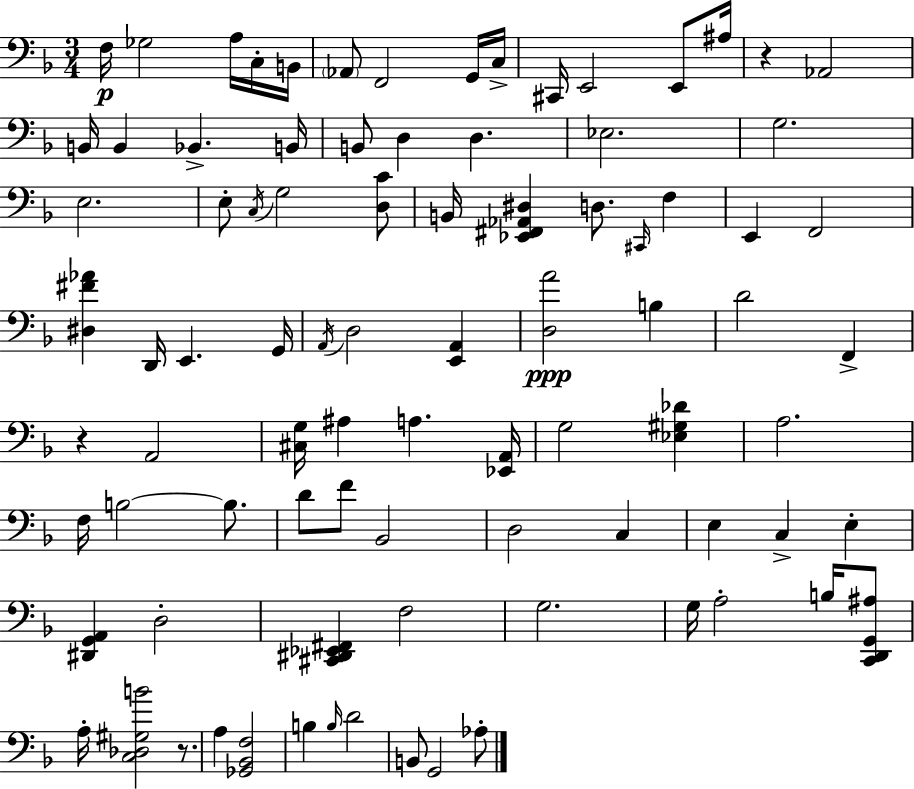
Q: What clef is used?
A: bass